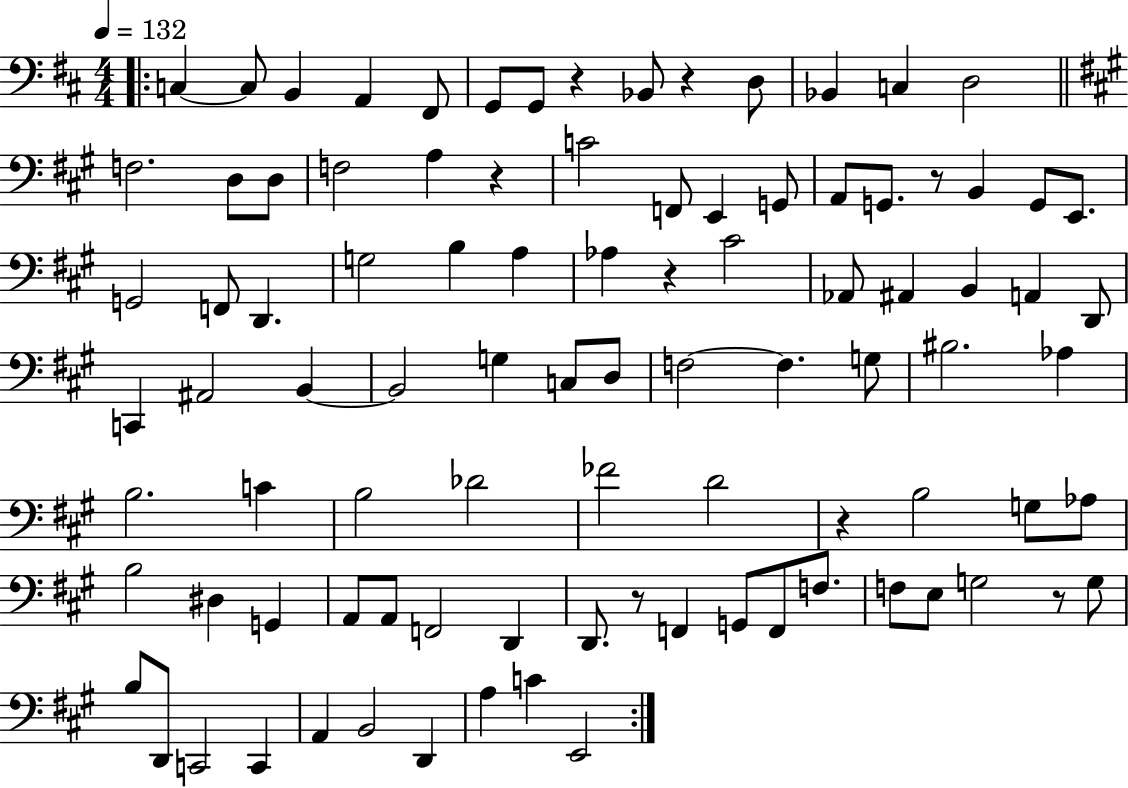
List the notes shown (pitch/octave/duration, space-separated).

C3/q C3/e B2/q A2/q F#2/e G2/e G2/e R/q Bb2/e R/q D3/e Bb2/q C3/q D3/h F3/h. D3/e D3/e F3/h A3/q R/q C4/h F2/e E2/q G2/e A2/e G2/e. R/e B2/q G2/e E2/e. G2/h F2/e D2/q. G3/h B3/q A3/q Ab3/q R/q C#4/h Ab2/e A#2/q B2/q A2/q D2/e C2/q A#2/h B2/q B2/h G3/q C3/e D3/e F3/h F3/q. G3/e B#3/h. Ab3/q B3/h. C4/q B3/h Db4/h Fb4/h D4/h R/q B3/h G3/e Ab3/e B3/h D#3/q G2/q A2/e A2/e F2/h D2/q D2/e. R/e F2/q G2/e F2/e F3/e. F3/e E3/e G3/h R/e G3/e B3/e D2/e C2/h C2/q A2/q B2/h D2/q A3/q C4/q E2/h